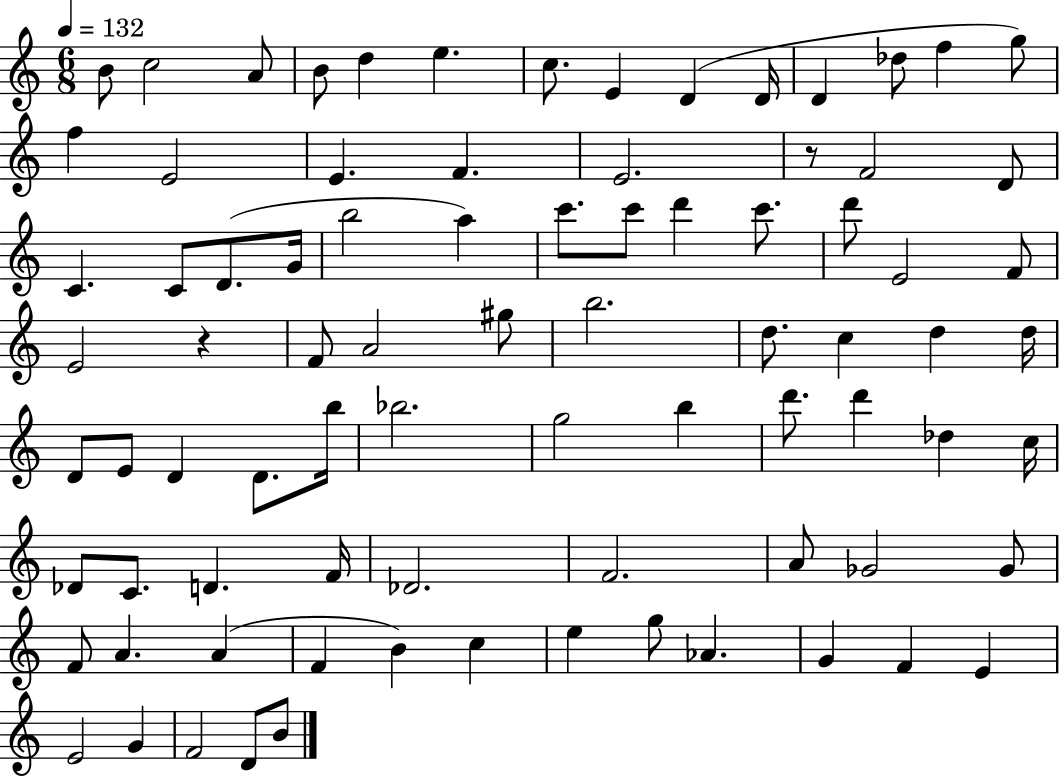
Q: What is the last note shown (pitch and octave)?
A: B4